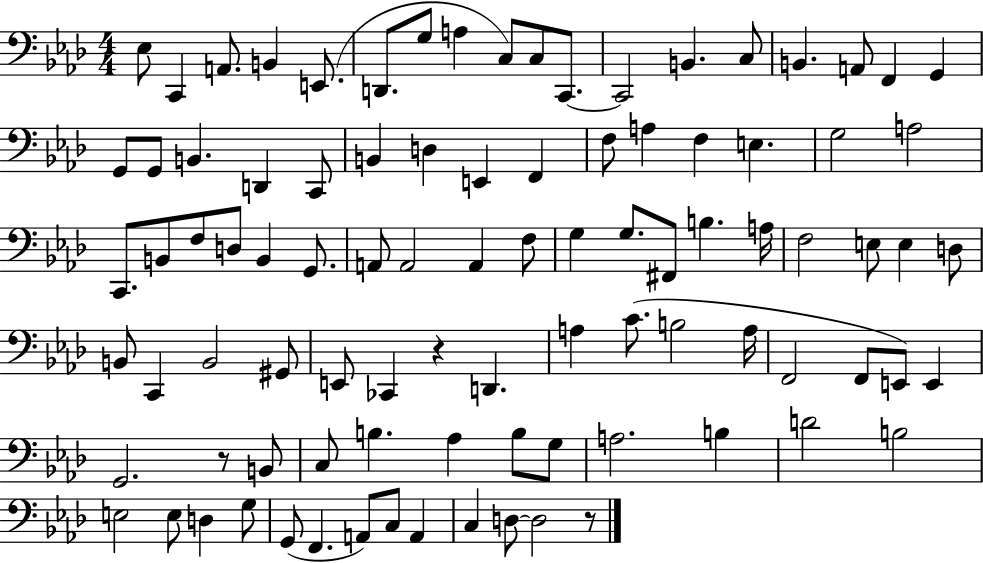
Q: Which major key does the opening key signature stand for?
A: Ab major